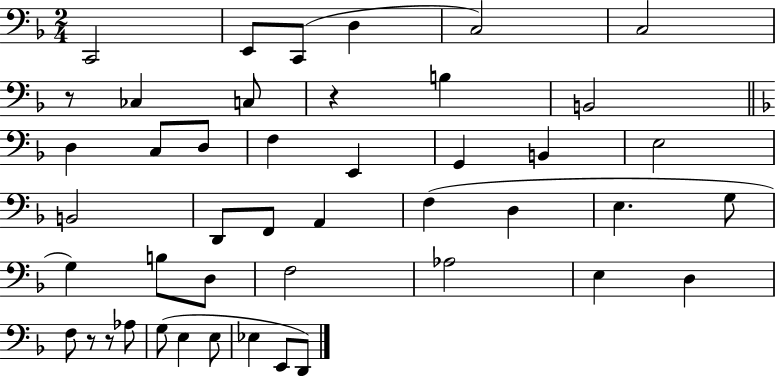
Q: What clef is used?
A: bass